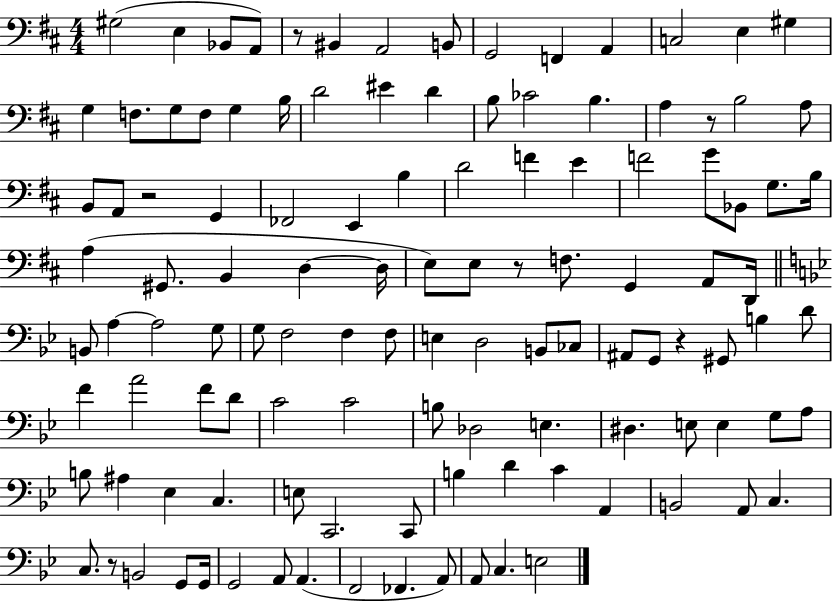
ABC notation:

X:1
T:
M:4/4
L:1/8
K:D clef=bass
(^G,4 E,2 _B,, A,,) | z ^B,,2 A,,4 =B,, | G,,4 =F,,2 A,,2 | =C,4 E,2 ^G,2 |
G,2 =F,3/2 G, =F, G,2 B,/2 | D4 ^E2 D2 | B, _C4 B,3 | A,2 z B,4 A, |
B,, A,, z4 G,,2 | _F,,4 E,,2 B,2 | D4 =F2 E2 | =F4 G _B,, G,3/2 =B,/2 |
(A,2 ^G,,3/2 B,,2 D,2- D,/2 | E,) E, z =F,3/2 G,,2 A,, D,,/2 ||
K:Bb clef=bass
=B,, A,2- A,4 G, | G, F,4 F,2 F, | =E,2 D,4 =B,, _C, | ^A,, G,, z2 ^G,, =B,2 D |
F2 A4 F D | C4 C4 | =B, _D,4 =E,3 | ^D,3 =E, =E,2 G, A, |
=B, ^A,2 E,2 C,3 | =E, C,,6 C,, | =B,2 D2 C2 A,,2 | =B,,4 A,, C,3 |
C,3/2 z =B,,4 G,, G,,/2 | G,,4 A,, (A,,3 | F,,4 _F,,3 A,,) | A,, C,3 =E,4 |]